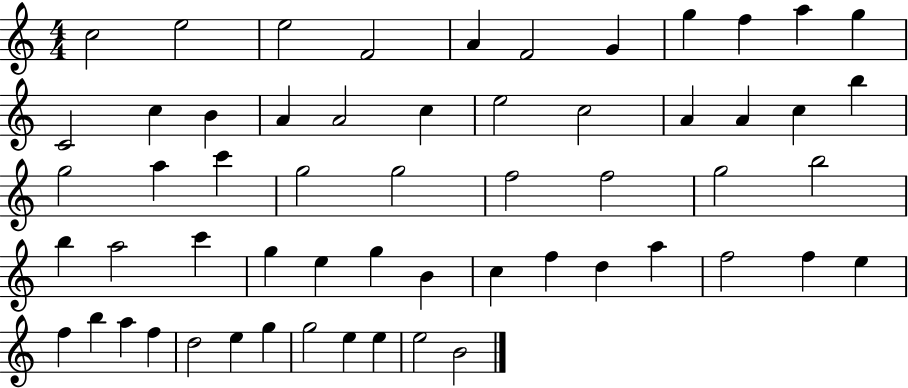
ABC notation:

X:1
T:
M:4/4
L:1/8
K:C
c4 e4 | e4 F4 | A2 F4 G2 | g2 f2 a2 g2 |
C4 c2 B2 | A2 A4 c2 | e4 c4 | A2 A2 c2 b2 |
g4 a2 c'2 | g4 g4 | f4 f4 | g4 b4 |
b2 a4 c'2 | g2 e2 g2 B2 | c2 f2 d2 a2 | f4 f2 e2 |
f2 b2 a2 f2 | d4 e2 g2 | g4 e2 e2 | e4 B4 |]